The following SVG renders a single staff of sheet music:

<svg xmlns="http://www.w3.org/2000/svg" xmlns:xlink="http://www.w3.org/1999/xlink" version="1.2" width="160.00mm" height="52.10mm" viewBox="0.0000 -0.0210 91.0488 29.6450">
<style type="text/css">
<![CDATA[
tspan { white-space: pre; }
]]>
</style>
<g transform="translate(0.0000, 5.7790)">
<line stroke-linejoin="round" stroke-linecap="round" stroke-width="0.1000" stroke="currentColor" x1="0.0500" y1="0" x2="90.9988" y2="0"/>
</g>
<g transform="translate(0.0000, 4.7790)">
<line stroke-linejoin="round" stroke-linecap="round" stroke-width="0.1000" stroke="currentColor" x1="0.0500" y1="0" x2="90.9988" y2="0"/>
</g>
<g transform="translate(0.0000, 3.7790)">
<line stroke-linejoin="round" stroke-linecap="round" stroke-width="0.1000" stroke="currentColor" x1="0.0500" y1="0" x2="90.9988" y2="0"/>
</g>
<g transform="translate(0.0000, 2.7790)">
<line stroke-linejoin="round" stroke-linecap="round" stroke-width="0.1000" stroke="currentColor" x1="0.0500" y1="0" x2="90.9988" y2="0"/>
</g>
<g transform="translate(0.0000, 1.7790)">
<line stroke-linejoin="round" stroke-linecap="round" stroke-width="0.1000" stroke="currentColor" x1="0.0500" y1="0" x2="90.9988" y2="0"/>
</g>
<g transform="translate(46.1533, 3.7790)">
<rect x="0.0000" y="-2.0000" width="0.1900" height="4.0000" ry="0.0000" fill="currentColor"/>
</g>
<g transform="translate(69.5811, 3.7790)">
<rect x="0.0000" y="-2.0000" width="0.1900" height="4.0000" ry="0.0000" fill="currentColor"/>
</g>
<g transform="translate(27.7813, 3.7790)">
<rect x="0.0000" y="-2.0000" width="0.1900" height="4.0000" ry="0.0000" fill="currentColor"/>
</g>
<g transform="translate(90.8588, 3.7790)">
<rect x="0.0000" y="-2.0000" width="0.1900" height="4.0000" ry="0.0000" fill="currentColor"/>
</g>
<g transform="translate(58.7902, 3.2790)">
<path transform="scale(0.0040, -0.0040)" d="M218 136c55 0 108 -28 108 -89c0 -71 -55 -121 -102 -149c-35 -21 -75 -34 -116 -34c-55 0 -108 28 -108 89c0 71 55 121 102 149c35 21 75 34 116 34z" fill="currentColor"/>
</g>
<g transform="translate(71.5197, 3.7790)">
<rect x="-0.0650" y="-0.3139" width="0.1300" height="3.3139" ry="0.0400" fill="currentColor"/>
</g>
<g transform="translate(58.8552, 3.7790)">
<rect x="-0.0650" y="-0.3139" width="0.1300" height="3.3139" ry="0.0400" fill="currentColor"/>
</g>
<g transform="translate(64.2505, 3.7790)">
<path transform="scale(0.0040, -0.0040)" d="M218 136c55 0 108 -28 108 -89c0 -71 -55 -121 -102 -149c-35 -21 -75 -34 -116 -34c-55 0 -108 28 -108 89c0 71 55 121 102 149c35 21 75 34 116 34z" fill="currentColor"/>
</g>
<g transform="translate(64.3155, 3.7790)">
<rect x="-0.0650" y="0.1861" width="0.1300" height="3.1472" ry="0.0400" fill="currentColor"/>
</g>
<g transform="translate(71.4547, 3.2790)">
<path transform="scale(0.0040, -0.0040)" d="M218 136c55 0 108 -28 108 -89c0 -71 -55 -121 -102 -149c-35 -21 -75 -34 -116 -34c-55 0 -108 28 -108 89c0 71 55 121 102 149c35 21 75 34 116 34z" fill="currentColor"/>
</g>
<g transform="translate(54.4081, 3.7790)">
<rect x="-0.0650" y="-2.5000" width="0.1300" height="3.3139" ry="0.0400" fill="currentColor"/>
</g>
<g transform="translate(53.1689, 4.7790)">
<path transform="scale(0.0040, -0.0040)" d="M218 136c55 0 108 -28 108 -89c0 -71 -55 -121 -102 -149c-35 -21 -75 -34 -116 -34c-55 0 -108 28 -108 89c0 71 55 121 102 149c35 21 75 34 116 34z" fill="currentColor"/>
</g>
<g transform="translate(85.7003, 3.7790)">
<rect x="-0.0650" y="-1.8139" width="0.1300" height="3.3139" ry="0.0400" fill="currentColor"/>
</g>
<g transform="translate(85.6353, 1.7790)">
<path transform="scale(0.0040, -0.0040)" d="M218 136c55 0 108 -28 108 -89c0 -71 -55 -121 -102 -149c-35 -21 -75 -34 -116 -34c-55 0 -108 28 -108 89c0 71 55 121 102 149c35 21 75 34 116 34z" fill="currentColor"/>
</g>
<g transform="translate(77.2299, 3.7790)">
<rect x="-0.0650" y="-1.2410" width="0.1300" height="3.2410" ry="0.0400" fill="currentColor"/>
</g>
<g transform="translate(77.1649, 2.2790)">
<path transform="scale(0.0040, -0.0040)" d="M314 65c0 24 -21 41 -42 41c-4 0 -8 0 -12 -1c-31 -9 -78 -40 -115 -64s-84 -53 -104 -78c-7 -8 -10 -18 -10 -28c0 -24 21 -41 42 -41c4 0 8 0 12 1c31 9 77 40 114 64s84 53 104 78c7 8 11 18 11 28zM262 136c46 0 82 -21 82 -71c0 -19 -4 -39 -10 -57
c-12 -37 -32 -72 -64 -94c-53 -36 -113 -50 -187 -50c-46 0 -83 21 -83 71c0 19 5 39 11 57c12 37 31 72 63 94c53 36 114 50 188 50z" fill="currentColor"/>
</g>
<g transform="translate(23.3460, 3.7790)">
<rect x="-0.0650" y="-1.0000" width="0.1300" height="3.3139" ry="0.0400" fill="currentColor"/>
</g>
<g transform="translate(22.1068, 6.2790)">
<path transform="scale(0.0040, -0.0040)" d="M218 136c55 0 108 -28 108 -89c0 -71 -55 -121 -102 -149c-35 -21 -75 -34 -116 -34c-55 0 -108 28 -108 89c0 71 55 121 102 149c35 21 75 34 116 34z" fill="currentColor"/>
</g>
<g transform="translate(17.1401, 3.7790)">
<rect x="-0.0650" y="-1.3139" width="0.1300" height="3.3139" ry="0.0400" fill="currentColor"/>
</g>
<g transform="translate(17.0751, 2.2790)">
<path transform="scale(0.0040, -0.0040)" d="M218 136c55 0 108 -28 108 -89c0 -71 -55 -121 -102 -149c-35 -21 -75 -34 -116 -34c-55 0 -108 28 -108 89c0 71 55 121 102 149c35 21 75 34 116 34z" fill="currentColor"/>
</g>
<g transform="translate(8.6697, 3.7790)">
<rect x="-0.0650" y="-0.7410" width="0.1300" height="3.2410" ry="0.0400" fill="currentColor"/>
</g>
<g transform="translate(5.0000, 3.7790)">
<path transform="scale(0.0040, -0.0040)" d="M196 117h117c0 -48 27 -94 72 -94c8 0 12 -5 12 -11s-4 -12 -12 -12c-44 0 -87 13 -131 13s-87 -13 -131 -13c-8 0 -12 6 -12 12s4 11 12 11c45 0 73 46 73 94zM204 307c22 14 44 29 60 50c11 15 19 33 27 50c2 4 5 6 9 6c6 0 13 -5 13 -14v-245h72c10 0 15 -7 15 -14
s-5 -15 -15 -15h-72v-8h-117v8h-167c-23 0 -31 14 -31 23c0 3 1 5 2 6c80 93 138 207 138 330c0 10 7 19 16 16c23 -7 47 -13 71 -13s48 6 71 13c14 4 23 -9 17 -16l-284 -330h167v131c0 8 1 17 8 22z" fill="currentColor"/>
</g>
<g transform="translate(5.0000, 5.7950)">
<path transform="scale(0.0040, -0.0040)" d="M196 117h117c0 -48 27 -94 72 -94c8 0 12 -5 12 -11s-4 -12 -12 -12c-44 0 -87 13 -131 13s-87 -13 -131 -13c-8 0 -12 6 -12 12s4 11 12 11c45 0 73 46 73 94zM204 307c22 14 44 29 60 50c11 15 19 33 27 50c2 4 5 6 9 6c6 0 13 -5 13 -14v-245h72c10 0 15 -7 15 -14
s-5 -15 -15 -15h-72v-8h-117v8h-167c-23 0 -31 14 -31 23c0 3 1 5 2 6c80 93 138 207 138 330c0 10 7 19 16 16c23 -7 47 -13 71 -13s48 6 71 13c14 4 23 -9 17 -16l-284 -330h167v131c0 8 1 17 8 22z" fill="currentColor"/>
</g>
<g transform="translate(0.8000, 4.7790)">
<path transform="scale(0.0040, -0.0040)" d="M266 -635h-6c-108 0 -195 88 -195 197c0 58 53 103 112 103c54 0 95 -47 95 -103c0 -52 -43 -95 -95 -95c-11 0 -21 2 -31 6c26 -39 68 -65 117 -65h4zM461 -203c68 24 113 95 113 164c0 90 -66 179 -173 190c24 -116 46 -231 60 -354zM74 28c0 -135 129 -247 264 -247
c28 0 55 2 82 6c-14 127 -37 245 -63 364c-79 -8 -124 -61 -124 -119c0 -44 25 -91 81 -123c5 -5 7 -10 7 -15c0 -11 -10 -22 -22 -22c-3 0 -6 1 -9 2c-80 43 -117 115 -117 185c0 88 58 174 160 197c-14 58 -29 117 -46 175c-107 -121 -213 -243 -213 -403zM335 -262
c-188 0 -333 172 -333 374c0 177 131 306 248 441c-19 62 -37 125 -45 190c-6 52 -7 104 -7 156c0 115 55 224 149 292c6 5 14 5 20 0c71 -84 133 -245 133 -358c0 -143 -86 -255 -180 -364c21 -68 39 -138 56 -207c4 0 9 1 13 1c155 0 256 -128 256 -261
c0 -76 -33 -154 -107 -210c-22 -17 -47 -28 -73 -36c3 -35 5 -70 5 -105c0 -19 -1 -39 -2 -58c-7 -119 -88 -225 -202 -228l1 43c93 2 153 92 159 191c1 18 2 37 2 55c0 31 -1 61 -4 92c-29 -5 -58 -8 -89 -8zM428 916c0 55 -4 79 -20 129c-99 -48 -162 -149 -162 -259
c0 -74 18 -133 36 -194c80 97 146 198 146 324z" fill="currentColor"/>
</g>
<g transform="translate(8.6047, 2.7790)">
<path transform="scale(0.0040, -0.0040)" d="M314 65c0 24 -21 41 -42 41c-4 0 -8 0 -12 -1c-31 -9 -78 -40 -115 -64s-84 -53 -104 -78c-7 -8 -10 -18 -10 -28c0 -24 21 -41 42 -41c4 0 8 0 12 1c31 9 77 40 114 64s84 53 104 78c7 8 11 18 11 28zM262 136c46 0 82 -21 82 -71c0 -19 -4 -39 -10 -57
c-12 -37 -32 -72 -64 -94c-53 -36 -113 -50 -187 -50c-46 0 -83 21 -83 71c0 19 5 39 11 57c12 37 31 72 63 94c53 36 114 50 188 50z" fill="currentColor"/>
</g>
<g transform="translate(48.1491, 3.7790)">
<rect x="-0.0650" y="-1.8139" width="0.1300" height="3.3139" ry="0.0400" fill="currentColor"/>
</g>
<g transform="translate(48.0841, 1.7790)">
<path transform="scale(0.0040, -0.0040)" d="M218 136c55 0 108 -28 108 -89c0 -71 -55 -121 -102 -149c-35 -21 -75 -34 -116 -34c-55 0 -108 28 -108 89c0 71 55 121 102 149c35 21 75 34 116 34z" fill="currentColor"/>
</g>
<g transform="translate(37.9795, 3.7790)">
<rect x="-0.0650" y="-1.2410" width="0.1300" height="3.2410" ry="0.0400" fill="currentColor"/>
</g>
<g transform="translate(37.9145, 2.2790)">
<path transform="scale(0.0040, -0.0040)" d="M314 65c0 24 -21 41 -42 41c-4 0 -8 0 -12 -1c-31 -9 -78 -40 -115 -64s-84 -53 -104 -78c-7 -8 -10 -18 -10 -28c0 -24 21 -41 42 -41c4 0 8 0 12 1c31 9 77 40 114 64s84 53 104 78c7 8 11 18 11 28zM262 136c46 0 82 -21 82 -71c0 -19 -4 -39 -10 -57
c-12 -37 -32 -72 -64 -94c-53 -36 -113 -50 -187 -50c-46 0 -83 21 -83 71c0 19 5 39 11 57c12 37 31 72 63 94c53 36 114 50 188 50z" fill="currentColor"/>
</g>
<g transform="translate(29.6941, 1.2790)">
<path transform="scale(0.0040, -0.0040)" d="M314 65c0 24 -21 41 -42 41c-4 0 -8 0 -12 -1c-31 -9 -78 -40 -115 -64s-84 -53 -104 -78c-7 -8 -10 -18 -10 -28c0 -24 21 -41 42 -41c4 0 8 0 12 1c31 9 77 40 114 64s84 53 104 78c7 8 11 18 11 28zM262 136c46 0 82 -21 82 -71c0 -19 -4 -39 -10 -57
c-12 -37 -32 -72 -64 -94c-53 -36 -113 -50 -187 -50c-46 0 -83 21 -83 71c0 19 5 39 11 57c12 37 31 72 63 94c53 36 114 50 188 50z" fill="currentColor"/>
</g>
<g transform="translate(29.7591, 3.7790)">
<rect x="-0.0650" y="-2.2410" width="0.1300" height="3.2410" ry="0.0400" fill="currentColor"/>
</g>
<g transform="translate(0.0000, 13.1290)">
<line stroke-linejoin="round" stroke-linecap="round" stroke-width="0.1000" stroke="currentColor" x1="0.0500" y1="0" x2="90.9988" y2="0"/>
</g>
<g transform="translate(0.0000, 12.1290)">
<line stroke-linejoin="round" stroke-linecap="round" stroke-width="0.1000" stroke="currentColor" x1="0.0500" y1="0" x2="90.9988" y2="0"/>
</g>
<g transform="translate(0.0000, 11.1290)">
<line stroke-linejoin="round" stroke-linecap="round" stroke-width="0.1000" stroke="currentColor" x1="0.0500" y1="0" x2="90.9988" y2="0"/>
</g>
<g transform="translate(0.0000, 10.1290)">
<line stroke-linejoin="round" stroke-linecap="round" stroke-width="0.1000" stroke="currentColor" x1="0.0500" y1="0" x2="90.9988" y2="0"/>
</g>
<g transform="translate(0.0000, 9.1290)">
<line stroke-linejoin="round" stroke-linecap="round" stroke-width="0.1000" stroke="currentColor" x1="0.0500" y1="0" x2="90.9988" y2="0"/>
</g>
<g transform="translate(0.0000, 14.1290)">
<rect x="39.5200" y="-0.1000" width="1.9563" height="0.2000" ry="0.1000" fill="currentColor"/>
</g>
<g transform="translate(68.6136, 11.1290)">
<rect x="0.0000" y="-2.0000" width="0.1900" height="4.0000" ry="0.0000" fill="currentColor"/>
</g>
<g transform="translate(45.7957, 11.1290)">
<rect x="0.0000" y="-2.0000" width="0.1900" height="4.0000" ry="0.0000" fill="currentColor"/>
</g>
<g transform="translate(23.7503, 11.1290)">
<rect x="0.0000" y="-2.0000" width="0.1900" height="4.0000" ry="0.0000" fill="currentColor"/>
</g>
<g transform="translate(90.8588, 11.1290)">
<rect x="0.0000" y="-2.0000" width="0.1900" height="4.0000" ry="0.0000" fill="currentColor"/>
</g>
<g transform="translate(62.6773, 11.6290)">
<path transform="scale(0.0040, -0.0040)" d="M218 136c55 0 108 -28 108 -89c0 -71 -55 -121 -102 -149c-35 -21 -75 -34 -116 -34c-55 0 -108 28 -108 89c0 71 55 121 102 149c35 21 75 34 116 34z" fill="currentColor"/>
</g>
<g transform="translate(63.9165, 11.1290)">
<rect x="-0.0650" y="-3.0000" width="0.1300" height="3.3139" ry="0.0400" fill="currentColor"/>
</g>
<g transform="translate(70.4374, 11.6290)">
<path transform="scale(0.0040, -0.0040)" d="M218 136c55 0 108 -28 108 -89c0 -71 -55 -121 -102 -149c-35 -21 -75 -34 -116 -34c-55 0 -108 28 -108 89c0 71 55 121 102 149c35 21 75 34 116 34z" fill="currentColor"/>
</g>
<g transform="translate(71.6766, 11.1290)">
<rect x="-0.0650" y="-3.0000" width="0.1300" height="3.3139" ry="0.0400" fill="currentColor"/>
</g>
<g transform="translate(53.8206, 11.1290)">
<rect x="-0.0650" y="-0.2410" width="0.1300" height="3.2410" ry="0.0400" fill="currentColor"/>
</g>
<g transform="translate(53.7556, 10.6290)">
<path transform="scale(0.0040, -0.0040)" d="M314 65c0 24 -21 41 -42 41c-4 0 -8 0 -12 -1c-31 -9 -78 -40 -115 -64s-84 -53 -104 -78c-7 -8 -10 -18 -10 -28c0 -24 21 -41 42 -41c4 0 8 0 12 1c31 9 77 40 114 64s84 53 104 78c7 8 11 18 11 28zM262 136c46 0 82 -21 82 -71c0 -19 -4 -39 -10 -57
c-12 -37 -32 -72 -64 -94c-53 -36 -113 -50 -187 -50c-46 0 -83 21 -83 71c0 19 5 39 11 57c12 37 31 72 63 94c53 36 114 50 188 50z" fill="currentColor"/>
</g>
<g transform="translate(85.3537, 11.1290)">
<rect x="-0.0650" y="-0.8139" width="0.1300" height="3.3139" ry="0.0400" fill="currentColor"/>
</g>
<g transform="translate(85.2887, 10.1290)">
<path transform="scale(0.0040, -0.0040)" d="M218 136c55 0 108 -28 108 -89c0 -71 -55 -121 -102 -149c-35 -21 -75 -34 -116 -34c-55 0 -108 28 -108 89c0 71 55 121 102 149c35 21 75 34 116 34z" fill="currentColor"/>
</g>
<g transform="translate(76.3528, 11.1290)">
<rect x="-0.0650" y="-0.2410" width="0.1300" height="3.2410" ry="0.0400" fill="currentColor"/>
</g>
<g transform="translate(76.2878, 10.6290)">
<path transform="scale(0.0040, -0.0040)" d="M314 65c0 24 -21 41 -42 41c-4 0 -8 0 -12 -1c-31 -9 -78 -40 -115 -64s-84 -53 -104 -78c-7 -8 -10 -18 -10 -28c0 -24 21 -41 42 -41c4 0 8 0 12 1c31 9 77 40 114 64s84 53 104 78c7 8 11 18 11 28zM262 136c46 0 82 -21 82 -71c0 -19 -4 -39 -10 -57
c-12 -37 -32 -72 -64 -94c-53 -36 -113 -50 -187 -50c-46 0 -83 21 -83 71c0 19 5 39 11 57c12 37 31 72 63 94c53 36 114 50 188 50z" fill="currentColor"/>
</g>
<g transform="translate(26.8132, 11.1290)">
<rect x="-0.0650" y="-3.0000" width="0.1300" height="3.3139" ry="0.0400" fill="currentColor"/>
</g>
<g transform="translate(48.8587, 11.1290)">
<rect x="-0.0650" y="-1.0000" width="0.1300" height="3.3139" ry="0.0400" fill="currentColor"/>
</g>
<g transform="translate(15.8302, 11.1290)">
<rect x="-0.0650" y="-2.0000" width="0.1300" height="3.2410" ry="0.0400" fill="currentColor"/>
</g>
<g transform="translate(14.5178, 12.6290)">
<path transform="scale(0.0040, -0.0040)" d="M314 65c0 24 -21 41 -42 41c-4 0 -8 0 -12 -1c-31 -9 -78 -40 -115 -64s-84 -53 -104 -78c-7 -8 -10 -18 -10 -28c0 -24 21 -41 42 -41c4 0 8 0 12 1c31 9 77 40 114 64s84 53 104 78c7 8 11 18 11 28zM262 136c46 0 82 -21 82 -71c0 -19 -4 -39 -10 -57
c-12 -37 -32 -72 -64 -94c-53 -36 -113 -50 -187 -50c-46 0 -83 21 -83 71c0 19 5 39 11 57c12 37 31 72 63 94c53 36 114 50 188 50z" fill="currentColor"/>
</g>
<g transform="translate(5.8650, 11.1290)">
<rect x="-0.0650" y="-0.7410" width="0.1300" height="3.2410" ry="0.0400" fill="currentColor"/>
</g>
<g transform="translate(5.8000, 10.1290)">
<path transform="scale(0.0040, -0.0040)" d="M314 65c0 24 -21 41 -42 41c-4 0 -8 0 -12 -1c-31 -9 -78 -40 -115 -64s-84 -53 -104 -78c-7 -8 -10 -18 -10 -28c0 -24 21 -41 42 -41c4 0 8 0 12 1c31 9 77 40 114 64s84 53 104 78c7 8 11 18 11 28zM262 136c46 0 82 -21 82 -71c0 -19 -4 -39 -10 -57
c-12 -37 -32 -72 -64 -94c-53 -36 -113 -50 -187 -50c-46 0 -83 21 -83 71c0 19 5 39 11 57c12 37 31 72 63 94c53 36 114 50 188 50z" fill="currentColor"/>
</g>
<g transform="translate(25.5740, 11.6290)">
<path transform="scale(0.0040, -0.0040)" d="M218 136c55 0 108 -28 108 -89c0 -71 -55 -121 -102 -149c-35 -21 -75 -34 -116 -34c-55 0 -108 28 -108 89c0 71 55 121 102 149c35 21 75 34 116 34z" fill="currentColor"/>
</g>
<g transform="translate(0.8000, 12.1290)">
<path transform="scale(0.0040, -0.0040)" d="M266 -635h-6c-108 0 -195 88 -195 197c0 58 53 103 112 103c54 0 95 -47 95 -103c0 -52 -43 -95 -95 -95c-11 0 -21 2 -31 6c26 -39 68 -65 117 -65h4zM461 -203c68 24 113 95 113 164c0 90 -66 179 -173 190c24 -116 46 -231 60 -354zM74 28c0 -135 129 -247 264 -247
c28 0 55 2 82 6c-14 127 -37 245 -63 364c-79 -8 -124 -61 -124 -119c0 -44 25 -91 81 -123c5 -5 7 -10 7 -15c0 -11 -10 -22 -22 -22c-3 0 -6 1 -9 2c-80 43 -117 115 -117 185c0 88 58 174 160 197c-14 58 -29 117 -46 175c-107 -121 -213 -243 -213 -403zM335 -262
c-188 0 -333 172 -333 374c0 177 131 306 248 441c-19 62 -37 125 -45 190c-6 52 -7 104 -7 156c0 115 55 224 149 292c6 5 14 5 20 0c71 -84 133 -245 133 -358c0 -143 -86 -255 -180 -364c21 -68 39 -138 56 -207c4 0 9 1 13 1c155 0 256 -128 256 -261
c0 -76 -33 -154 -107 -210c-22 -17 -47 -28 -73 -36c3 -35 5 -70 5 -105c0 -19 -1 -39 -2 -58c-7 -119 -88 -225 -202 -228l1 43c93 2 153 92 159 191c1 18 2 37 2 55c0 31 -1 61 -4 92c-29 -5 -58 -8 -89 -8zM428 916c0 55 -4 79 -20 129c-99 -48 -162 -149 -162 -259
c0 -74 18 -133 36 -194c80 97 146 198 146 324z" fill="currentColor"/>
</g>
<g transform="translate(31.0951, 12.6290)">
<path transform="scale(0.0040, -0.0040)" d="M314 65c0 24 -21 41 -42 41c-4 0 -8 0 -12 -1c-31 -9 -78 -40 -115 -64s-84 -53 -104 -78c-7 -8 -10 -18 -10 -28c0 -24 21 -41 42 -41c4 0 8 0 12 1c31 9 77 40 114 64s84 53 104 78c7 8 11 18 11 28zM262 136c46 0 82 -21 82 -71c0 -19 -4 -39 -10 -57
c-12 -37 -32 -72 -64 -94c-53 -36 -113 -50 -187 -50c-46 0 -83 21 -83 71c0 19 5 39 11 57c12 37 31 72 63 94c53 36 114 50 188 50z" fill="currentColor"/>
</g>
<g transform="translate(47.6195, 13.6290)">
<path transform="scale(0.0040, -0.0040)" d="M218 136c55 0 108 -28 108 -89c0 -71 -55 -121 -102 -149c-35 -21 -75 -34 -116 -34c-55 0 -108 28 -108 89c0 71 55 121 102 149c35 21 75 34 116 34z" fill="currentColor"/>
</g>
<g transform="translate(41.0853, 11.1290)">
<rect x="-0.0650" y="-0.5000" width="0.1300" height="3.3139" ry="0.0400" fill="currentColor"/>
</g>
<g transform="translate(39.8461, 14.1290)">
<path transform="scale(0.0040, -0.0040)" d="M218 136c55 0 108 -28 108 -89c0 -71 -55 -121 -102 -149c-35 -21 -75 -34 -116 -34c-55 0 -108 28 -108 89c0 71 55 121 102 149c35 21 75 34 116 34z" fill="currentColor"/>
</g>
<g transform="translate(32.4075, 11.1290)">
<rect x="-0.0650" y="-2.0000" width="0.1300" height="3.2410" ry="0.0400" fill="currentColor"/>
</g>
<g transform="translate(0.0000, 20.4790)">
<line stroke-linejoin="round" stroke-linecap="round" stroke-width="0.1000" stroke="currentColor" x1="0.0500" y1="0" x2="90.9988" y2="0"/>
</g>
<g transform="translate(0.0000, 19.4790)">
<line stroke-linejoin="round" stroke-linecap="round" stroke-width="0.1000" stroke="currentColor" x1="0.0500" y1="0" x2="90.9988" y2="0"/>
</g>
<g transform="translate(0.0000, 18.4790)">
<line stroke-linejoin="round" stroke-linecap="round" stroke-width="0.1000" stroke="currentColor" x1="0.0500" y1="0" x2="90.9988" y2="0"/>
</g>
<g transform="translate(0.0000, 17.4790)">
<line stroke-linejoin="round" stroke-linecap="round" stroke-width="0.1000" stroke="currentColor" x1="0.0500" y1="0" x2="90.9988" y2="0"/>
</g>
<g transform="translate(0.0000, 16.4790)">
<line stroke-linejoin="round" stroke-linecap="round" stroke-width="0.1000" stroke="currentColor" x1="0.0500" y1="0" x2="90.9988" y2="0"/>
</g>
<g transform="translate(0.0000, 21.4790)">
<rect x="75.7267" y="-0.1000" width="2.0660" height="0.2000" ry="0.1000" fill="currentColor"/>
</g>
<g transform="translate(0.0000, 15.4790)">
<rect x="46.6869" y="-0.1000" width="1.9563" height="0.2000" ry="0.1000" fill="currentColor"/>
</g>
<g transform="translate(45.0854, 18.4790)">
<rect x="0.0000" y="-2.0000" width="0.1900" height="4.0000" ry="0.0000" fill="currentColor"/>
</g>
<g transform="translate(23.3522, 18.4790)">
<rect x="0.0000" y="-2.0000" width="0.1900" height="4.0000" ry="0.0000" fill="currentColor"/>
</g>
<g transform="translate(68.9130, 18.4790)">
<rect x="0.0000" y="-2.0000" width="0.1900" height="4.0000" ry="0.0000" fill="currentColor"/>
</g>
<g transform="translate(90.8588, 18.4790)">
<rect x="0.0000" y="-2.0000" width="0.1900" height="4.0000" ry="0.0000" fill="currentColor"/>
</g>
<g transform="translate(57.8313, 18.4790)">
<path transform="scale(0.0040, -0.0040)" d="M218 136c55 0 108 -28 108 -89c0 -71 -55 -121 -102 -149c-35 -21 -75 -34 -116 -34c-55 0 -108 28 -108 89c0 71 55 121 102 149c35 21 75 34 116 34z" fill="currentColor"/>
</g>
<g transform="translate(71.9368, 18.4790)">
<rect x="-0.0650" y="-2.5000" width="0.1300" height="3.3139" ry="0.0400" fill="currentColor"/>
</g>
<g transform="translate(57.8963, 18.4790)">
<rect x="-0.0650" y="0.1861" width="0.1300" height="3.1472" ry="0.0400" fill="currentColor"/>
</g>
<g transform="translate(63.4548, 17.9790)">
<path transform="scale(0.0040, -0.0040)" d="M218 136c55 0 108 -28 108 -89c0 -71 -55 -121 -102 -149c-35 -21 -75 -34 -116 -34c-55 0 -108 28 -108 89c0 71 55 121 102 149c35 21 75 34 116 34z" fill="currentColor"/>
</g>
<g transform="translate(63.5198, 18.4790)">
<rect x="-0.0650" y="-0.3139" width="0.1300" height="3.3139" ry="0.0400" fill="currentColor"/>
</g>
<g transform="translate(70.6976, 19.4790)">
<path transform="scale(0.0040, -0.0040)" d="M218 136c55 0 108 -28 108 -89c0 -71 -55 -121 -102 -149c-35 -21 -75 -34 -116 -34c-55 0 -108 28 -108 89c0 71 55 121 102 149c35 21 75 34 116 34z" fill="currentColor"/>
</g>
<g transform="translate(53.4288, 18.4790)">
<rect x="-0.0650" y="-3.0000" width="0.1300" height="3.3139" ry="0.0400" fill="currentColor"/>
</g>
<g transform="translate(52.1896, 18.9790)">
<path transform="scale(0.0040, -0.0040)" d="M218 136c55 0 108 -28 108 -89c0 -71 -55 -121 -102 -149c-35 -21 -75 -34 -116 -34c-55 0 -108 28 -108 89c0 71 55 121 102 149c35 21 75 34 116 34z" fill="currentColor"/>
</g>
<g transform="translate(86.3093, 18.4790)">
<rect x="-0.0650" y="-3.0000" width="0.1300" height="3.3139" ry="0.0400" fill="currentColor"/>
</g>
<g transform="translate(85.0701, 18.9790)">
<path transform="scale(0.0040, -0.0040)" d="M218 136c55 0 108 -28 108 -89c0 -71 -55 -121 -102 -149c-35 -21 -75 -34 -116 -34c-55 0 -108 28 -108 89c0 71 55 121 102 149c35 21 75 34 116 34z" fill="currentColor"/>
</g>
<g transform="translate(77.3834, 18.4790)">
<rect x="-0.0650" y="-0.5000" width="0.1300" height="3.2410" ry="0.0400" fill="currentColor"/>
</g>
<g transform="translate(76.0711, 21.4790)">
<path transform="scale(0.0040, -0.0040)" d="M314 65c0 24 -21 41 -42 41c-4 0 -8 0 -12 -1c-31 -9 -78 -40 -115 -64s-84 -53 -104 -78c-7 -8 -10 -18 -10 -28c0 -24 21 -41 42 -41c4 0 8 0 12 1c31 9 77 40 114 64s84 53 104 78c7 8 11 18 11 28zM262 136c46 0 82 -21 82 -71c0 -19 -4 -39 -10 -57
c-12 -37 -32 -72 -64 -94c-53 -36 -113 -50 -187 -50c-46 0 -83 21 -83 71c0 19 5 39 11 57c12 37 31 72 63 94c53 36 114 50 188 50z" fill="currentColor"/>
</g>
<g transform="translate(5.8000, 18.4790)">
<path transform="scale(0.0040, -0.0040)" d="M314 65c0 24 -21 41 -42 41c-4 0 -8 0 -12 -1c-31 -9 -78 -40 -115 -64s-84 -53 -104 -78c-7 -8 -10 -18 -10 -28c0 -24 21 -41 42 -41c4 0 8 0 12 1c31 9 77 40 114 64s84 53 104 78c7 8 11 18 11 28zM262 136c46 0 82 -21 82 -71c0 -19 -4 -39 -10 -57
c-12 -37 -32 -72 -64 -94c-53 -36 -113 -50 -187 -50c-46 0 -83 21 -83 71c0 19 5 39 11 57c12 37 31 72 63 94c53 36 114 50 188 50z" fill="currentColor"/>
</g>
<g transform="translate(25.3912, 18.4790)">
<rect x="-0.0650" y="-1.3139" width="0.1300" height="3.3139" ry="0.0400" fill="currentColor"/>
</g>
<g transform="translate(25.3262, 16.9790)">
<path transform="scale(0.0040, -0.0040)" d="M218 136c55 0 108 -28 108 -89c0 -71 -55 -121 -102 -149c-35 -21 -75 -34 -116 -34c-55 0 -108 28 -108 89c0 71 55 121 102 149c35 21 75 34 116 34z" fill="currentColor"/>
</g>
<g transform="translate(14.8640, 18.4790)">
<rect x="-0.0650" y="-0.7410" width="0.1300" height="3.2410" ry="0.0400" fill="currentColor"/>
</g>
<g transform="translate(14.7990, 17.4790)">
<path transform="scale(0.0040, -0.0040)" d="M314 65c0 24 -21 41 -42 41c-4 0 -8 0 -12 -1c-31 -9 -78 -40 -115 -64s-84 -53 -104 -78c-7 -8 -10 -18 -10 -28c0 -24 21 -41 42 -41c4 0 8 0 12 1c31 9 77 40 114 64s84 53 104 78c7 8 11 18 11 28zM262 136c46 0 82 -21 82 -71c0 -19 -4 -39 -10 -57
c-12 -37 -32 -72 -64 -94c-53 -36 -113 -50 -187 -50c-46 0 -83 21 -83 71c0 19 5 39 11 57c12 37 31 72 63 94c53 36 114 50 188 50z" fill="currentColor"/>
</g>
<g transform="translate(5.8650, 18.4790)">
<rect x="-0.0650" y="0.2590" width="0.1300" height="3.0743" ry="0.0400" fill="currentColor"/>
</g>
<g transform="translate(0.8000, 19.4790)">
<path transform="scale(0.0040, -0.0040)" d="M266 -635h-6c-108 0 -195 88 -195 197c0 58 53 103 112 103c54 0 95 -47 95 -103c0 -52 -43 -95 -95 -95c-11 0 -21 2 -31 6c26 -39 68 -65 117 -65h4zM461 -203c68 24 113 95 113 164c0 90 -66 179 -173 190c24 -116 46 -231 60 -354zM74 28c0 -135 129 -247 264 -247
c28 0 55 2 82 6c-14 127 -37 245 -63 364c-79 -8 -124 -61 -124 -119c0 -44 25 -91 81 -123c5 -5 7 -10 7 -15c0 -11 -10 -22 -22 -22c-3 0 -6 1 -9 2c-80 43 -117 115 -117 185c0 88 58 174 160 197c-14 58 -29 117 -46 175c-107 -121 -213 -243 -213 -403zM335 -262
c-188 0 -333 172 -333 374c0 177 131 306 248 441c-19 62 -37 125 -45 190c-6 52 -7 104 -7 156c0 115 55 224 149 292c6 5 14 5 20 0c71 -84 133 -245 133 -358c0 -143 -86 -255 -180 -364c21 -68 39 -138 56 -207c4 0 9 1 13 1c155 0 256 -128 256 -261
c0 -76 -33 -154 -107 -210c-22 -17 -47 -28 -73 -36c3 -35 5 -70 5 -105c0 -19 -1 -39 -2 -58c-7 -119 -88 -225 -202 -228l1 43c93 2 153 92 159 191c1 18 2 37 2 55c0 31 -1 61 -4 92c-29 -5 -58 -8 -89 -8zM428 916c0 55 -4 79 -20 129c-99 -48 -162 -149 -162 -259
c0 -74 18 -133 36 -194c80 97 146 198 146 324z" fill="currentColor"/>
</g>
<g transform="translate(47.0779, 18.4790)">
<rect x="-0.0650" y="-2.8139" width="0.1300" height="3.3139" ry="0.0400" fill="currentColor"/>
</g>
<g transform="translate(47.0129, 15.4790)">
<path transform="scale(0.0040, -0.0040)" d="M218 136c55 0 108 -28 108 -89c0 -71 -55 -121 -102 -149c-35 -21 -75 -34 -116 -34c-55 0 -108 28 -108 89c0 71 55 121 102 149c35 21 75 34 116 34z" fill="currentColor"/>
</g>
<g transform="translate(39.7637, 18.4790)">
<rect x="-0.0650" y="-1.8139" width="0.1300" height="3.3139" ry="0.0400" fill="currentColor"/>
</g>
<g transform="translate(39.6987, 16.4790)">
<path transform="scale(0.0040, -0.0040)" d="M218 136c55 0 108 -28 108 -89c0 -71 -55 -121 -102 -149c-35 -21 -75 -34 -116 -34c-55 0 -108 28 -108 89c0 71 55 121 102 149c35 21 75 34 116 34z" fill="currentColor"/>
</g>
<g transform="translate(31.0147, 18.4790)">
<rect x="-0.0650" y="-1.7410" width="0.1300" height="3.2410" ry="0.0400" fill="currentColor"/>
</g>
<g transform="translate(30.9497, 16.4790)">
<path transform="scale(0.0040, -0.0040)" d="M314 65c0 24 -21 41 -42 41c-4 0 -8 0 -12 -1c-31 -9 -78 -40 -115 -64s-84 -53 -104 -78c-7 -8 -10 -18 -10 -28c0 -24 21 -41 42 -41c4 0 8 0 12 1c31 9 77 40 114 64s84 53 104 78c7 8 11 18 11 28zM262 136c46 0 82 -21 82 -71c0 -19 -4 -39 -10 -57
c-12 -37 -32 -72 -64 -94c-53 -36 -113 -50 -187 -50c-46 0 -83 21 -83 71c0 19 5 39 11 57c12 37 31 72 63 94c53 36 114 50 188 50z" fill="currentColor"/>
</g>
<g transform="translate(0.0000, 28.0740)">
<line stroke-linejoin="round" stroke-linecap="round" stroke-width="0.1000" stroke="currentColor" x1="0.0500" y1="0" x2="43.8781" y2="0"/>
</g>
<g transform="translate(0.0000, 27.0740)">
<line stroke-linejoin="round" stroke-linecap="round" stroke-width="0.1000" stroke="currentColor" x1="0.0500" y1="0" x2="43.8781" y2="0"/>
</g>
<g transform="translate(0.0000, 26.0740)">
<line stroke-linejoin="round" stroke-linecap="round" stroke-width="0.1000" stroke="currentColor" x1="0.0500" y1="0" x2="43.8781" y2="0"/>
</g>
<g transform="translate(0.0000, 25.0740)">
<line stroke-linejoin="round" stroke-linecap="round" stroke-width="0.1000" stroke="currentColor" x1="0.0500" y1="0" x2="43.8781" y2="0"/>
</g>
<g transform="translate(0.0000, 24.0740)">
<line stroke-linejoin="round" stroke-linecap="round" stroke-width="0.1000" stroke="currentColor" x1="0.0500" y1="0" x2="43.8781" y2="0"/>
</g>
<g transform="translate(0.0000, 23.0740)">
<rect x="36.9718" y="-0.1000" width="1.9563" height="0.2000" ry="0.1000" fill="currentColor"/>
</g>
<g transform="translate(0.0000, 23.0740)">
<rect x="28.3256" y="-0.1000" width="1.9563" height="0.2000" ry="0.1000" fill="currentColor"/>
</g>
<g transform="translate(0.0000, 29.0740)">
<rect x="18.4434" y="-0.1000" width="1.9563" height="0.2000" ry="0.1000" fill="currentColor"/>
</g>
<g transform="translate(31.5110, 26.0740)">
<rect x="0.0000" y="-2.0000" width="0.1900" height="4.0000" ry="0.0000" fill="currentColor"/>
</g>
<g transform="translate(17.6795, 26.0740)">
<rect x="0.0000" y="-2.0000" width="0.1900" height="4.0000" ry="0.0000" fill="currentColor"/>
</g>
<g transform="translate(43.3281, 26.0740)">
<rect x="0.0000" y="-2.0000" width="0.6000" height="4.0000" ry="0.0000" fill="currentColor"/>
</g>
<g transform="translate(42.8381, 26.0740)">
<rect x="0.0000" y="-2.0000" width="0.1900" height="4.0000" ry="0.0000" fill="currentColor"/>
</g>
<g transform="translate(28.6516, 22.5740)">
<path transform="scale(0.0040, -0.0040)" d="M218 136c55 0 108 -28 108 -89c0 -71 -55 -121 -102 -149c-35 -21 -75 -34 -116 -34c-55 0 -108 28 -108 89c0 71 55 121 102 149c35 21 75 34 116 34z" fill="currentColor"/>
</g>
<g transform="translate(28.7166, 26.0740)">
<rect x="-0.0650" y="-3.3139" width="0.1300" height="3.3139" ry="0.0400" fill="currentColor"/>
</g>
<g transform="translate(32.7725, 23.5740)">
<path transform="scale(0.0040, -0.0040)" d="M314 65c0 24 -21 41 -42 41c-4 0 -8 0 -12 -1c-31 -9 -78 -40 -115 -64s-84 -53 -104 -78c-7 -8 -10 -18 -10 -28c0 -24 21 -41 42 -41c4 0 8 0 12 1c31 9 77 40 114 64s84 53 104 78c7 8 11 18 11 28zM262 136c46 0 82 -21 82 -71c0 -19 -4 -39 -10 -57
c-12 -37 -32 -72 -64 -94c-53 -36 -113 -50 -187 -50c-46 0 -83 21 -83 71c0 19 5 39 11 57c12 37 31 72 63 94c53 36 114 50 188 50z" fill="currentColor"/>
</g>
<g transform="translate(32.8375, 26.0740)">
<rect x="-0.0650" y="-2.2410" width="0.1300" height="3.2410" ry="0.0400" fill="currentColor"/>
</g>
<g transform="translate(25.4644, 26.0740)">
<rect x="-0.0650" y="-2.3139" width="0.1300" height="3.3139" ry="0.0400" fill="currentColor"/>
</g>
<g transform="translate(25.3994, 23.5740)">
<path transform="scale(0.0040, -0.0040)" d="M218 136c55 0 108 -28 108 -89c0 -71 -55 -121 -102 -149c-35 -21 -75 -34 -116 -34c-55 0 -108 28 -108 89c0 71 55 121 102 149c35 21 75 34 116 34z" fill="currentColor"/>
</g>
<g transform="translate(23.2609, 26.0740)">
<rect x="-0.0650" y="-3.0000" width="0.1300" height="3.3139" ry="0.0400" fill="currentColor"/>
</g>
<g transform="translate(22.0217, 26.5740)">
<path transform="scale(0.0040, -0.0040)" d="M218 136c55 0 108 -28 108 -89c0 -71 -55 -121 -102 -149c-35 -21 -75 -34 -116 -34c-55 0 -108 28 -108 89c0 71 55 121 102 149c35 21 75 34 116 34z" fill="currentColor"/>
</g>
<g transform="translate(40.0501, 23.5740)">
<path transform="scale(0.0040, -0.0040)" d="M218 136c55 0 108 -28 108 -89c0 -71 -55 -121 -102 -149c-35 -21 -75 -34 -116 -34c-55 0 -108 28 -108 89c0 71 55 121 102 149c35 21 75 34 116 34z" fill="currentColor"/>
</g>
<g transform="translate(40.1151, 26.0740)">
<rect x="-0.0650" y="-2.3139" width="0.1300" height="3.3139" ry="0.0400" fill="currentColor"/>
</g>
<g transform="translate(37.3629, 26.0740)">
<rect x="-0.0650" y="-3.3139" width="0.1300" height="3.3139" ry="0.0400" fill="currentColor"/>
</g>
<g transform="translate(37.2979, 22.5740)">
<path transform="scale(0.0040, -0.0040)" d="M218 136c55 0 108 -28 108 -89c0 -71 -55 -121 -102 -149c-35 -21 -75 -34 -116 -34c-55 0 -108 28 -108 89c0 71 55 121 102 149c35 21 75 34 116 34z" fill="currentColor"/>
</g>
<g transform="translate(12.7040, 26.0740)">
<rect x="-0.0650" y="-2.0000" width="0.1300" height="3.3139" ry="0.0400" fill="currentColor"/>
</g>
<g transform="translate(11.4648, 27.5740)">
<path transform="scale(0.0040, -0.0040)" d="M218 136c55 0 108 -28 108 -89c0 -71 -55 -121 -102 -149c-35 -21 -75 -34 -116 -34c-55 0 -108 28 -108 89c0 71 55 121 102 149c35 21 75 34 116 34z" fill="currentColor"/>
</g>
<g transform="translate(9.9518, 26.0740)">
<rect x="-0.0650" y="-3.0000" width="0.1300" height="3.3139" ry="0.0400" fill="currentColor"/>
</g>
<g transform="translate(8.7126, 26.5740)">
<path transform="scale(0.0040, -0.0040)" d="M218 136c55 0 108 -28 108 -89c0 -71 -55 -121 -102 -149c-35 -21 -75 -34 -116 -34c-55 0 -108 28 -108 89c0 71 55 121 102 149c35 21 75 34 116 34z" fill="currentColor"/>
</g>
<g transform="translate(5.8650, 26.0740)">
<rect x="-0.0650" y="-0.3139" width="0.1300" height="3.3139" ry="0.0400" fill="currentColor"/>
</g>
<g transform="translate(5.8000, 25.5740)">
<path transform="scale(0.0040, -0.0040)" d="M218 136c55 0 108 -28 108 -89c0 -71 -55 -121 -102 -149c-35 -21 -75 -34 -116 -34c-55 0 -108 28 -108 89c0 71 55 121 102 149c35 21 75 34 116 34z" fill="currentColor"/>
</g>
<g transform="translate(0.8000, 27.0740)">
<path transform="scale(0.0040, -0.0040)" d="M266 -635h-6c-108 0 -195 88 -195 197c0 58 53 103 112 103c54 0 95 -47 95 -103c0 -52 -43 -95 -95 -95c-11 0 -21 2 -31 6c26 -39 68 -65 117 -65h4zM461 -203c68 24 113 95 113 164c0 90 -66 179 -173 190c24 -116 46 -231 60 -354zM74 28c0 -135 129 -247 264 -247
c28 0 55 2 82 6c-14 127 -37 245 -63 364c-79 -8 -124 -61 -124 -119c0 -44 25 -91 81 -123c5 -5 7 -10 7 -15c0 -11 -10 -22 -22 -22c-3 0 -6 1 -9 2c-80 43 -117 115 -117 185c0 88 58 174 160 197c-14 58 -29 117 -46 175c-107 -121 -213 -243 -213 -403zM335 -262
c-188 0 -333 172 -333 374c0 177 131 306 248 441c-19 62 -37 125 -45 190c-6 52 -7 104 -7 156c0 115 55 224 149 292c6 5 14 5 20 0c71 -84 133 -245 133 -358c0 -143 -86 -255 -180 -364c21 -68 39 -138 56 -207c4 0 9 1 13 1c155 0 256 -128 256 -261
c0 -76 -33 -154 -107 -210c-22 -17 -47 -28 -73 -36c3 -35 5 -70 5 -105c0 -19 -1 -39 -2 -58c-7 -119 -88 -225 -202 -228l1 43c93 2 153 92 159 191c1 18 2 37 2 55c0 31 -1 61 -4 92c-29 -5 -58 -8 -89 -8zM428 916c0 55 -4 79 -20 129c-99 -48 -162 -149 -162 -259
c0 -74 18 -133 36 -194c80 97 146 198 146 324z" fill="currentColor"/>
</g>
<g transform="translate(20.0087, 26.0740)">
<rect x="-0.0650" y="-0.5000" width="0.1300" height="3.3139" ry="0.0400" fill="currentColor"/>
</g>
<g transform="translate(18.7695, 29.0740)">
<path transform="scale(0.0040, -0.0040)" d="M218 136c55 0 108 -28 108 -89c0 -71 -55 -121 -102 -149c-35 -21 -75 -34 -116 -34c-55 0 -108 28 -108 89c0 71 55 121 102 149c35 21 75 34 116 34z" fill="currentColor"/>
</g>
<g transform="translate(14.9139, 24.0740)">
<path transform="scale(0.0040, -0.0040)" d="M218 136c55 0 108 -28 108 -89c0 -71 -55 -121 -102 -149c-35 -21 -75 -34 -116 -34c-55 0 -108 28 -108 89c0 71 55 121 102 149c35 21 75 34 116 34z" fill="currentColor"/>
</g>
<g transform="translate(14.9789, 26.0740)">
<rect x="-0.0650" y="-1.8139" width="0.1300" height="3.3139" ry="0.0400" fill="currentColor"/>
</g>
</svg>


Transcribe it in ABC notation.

X:1
T:
M:4/4
L:1/8
K:C
d4 e2 D2 | g4 e4 | f2 G2 c2 B2 | c2 e4 f2 |
d4 F4 | A2 F4 C2 | D2 c4 A2 | A2 c4 d2 |
B4 d4 | e2 f4 f2 | a2 A2 B2 c2 | G2 C4 A2 |
c2 A2 F2 f2 | C2 A2 g2 b2 | g4 b2 g2 |]